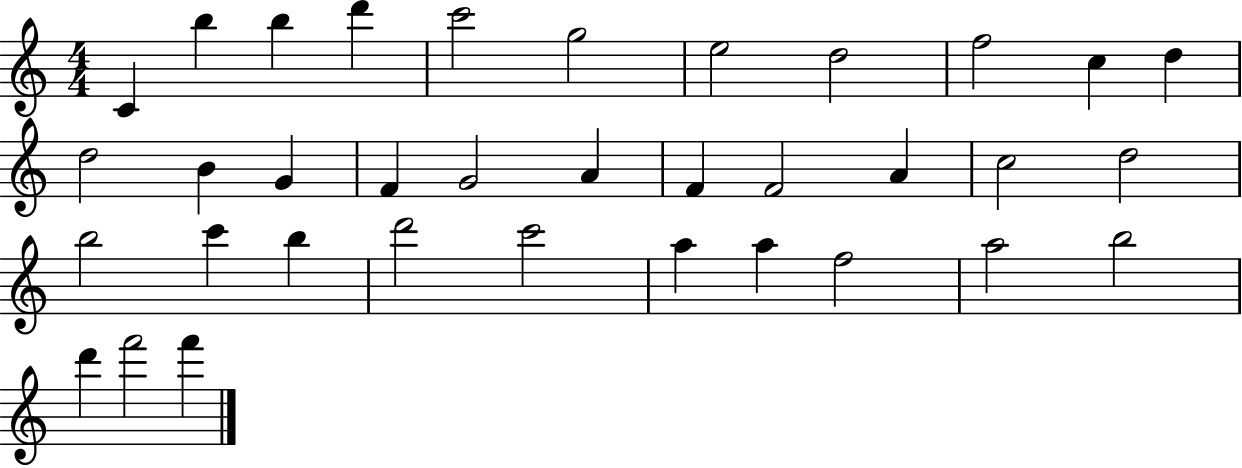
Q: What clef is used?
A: treble